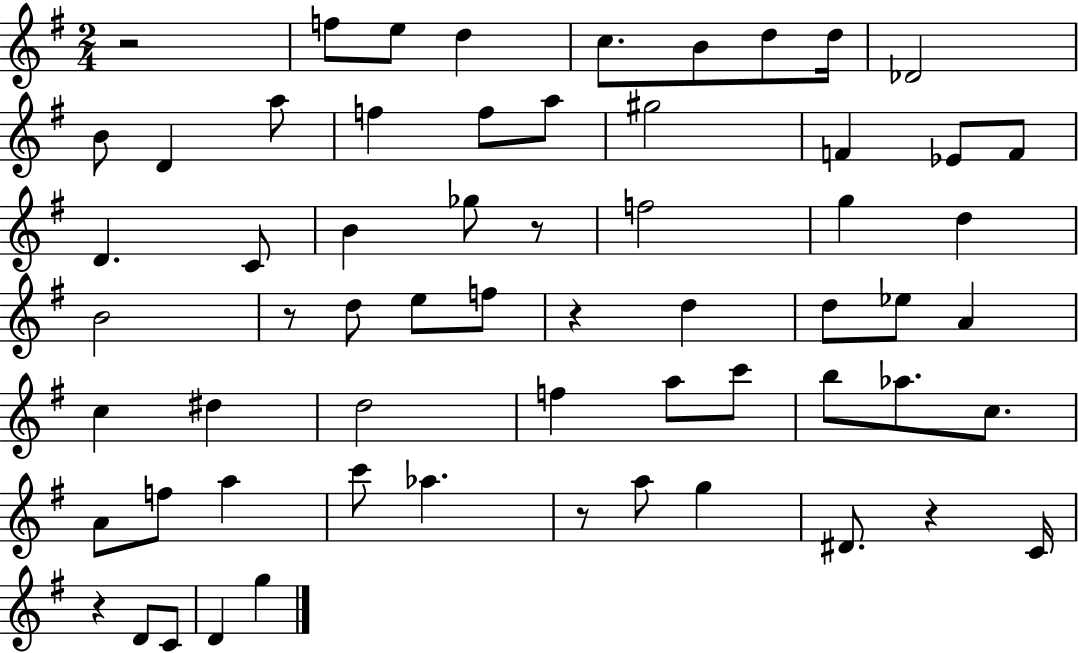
R/h F5/e E5/e D5/q C5/e. B4/e D5/e D5/s Db4/h B4/e D4/q A5/e F5/q F5/e A5/e G#5/h F4/q Eb4/e F4/e D4/q. C4/e B4/q Gb5/e R/e F5/h G5/q D5/q B4/h R/e D5/e E5/e F5/e R/q D5/q D5/e Eb5/e A4/q C5/q D#5/q D5/h F5/q A5/e C6/e B5/e Ab5/e. C5/e. A4/e F5/e A5/q C6/e Ab5/q. R/e A5/e G5/q D#4/e. R/q C4/s R/q D4/e C4/e D4/q G5/q